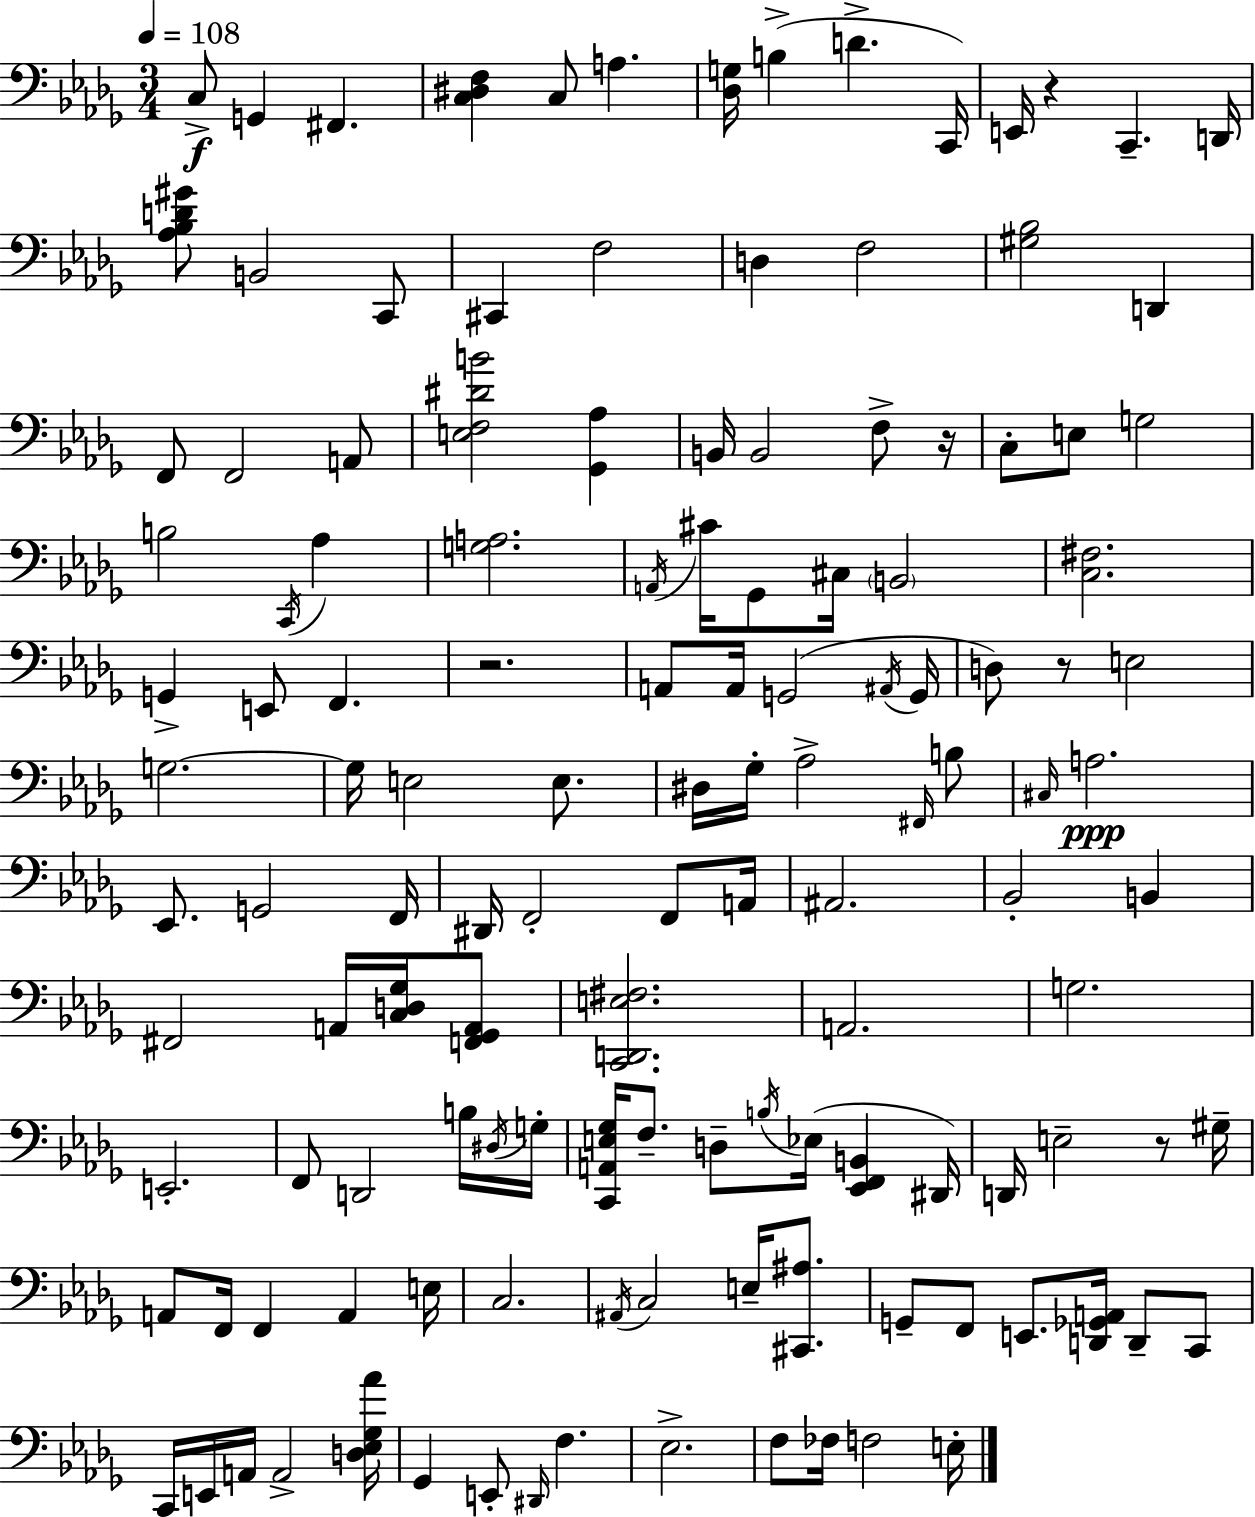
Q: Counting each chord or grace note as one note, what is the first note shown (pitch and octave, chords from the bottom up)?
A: C3